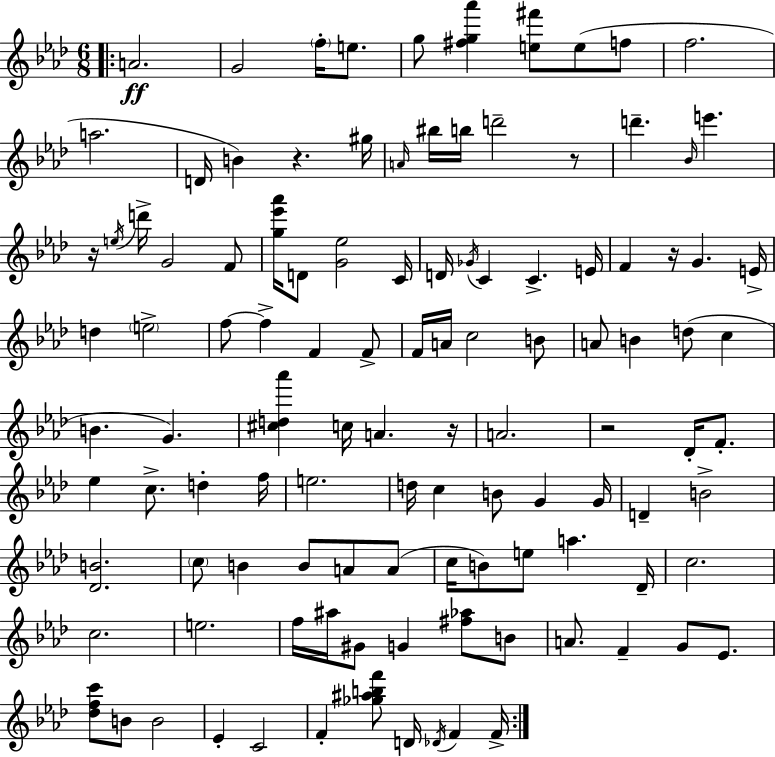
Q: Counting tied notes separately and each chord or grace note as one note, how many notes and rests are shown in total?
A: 112